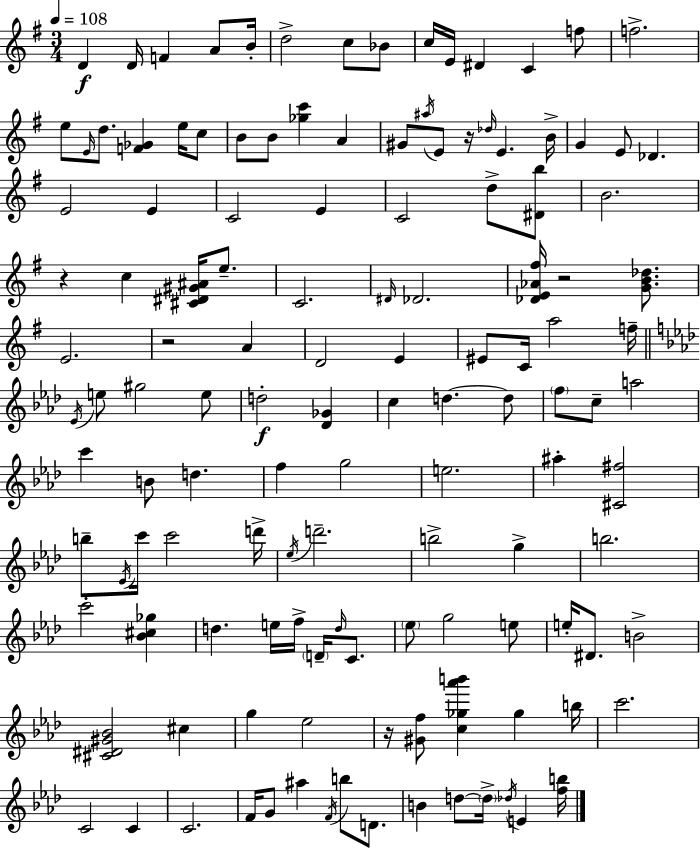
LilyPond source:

{
  \clef treble
  \numericTimeSignature
  \time 3/4
  \key g \major
  \tempo 4 = 108
  d'4\f d'16 f'4 a'8 b'16-. | d''2-> c''8 bes'8 | c''16 e'16 dis'4 c'4 f''8 | f''2.-> | \break e''8 \grace { e'16 } d''8. <f' ges'>4 e''16 c''8 | b'8 b'8 <ges'' c'''>4 a'4 | gis'8 \acciaccatura { ais''16 } e'8 r16 \grace { des''16 } e'4. b'16-> | g'4 e'8 des'4. | \break e'2 e'4 | c'2 e'4 | c'2 d''8-> <dis' b''>8 | b'2. | \break r4 c''4 <cis' dis' gis' ais'>16 e''8.-- | c'2. | \grace { dis'16 } des'2. | <des' e' aes' fis''>16 r2 <g' b' des''>8. | \break e'2. | r2 a'4 | d'2 e'4 | eis'8 c'16 a''2 f''16-- | \break \bar "||" \break \key aes \major \acciaccatura { ees'16 } e''8 gis''2 e''8 | d''2-.\f <des' ges'>4 | c''4 d''4.~ d''8 | \parenthesize f''8 c''8-- a''2 | \break c'''4 b'8 d''4. | f''4 g''2 | e''2. | ais''4-. <cis' fis''>2 | \break b''8-- \acciaccatura { ees'16 } c'''16 c'''2 d'''16-> | \acciaccatura { ees''16 } d'''2.-- | b''2-> g''4-> | b''2. | \break c'''2-. <bes' cis'' ges''>4 | d''4. e''16 f''16-> \parenthesize d'16-- \grace { d''16 } c'8. | \parenthesize ees''8 g''2 e''8 | e''16-. dis'8. b'2-> | \break <cis' dis' gis' bes'>2 cis''4 | g''4 ees''2 | r16 <gis' f''>8 <c'' ges'' aes''' b'''>4 ges''4 b''16 | c'''2. | \break c'2 c'4 | c'2. | f'16 g'8 ais''4 \acciaccatura { f'16 } b''8 d'8. | b'4 d''8~ \parenthesize d''16-> \acciaccatura { des''16 } e'4 <f'' b''>16 | \break \bar "|."
}